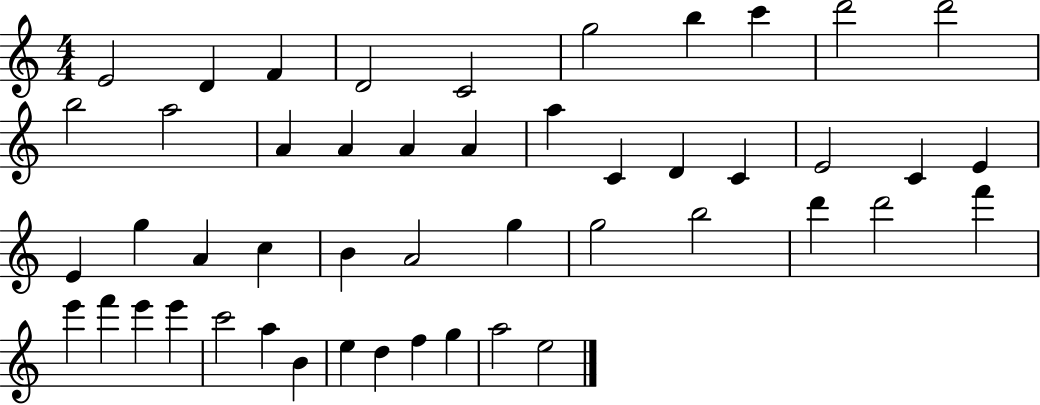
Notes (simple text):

E4/h D4/q F4/q D4/h C4/h G5/h B5/q C6/q D6/h D6/h B5/h A5/h A4/q A4/q A4/q A4/q A5/q C4/q D4/q C4/q E4/h C4/q E4/q E4/q G5/q A4/q C5/q B4/q A4/h G5/q G5/h B5/h D6/q D6/h F6/q E6/q F6/q E6/q E6/q C6/h A5/q B4/q E5/q D5/q F5/q G5/q A5/h E5/h